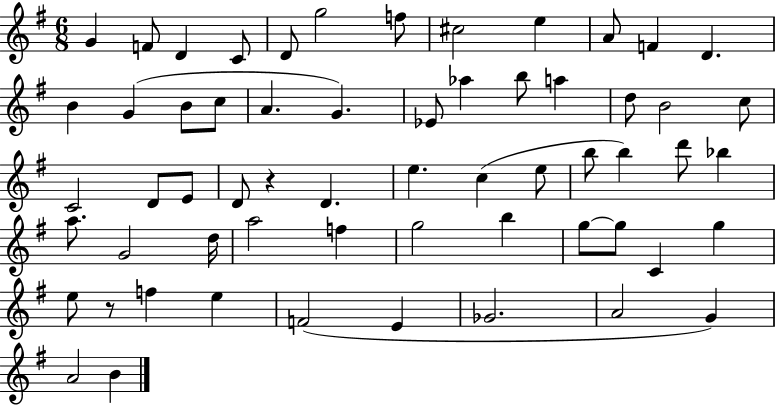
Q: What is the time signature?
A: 6/8